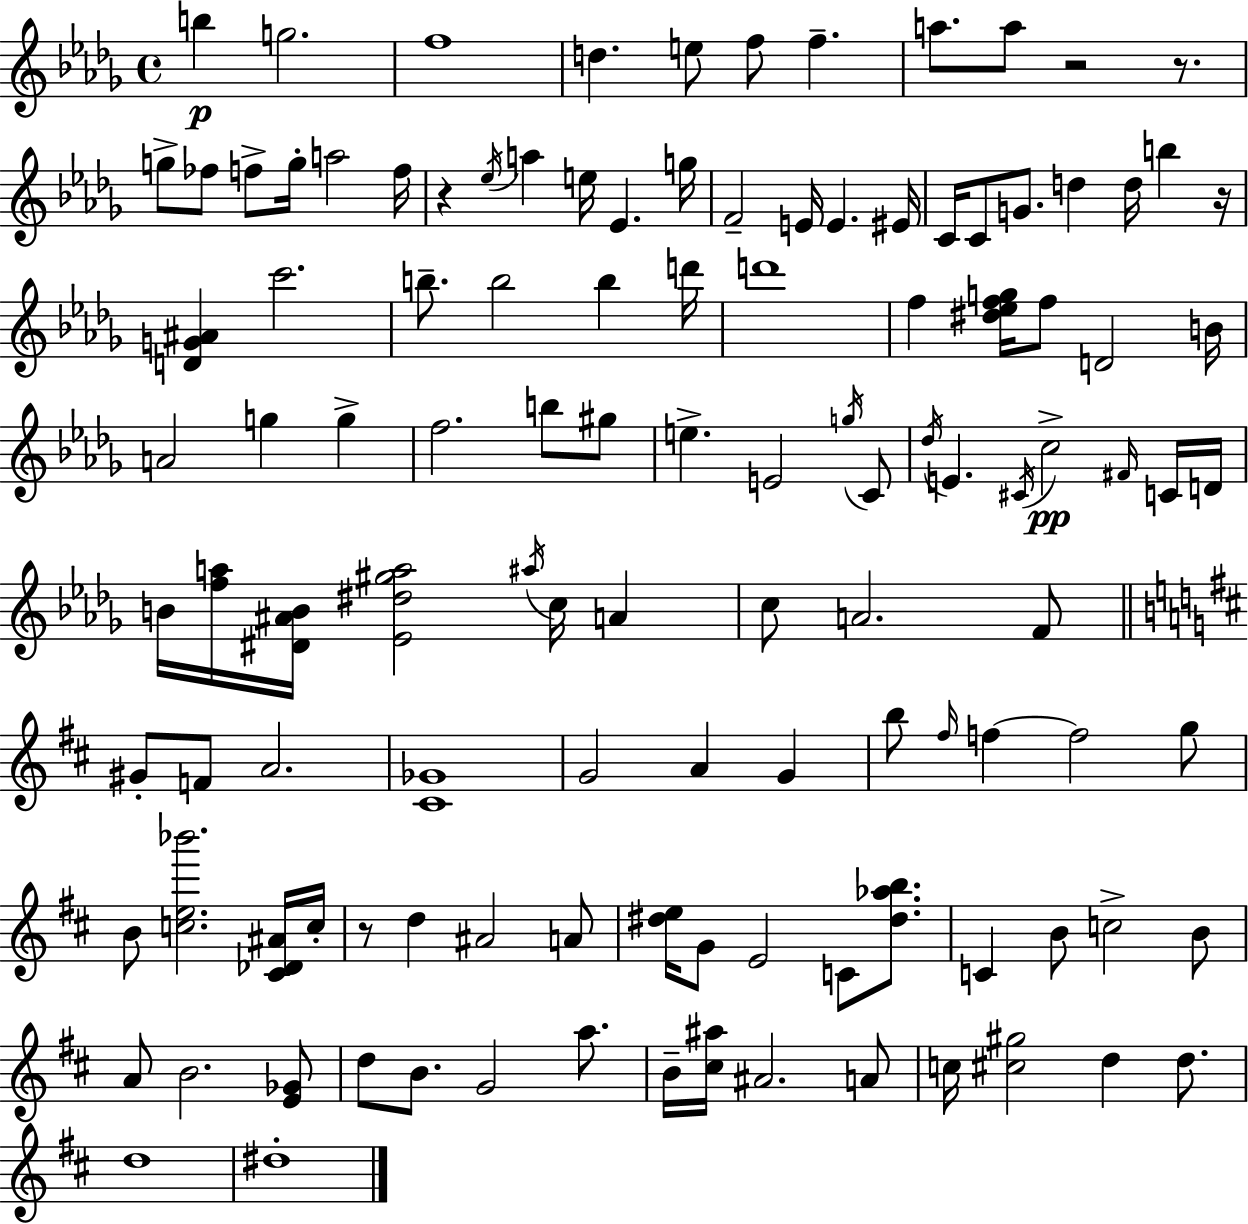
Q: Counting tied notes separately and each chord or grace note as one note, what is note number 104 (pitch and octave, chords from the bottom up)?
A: A5